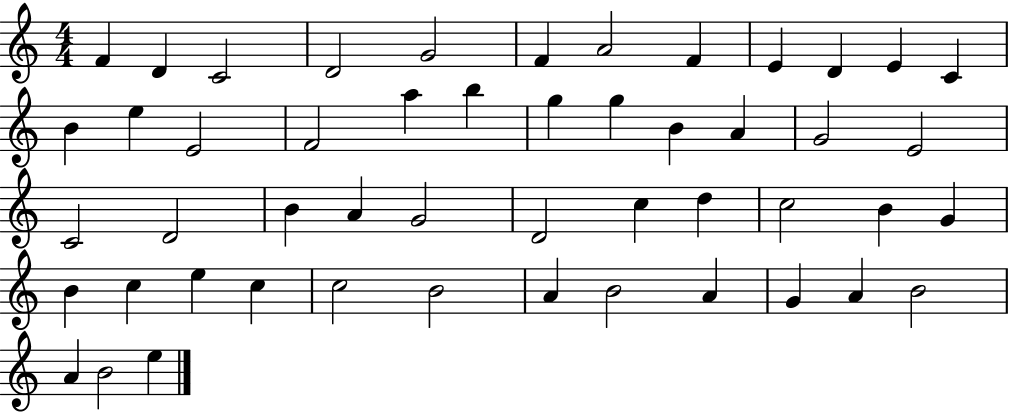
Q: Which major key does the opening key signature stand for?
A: C major